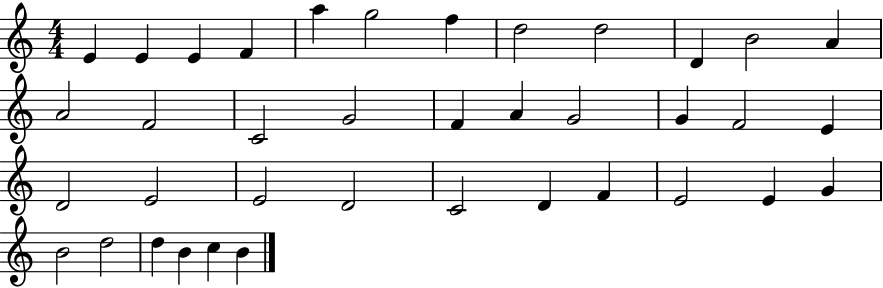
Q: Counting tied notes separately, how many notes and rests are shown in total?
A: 38